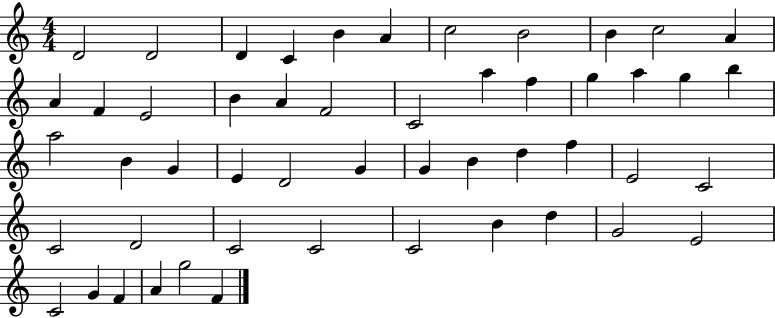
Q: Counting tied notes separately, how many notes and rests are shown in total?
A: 51